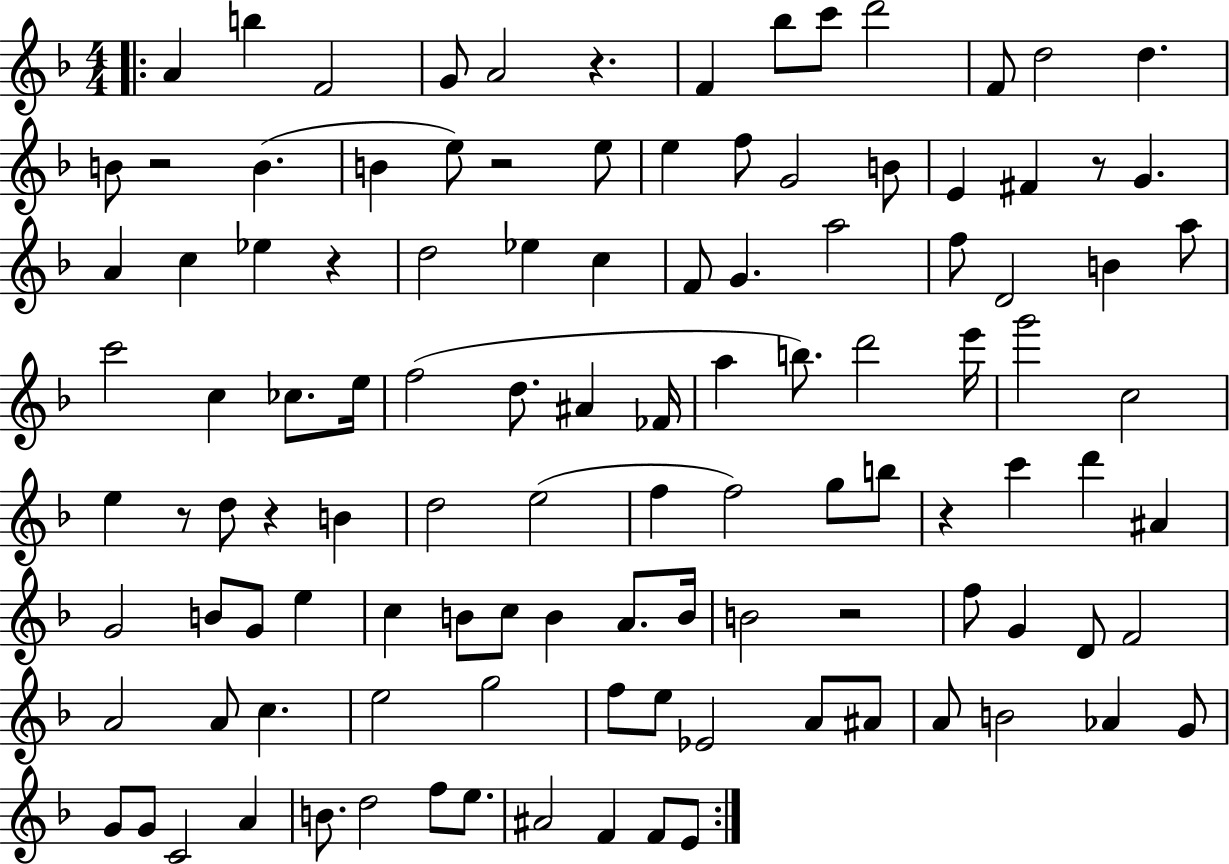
{
  \clef treble
  \numericTimeSignature
  \time 4/4
  \key f \major
  \repeat volta 2 { \bar ".|:" a'4 b''4 f'2 | g'8 a'2 r4. | f'4 bes''8 c'''8 d'''2 | f'8 d''2 d''4. | \break b'8 r2 b'4.( | b'4 e''8) r2 e''8 | e''4 f''8 g'2 b'8 | e'4 fis'4 r8 g'4. | \break a'4 c''4 ees''4 r4 | d''2 ees''4 c''4 | f'8 g'4. a''2 | f''8 d'2 b'4 a''8 | \break c'''2 c''4 ces''8. e''16 | f''2( d''8. ais'4 fes'16 | a''4 b''8.) d'''2 e'''16 | g'''2 c''2 | \break e''4 r8 d''8 r4 b'4 | d''2 e''2( | f''4 f''2) g''8 b''8 | r4 c'''4 d'''4 ais'4 | \break g'2 b'8 g'8 e''4 | c''4 b'8 c''8 b'4 a'8. b'16 | b'2 r2 | f''8 g'4 d'8 f'2 | \break a'2 a'8 c''4. | e''2 g''2 | f''8 e''8 ees'2 a'8 ais'8 | a'8 b'2 aes'4 g'8 | \break g'8 g'8 c'2 a'4 | b'8. d''2 f''8 e''8. | ais'2 f'4 f'8 e'8 | }
}